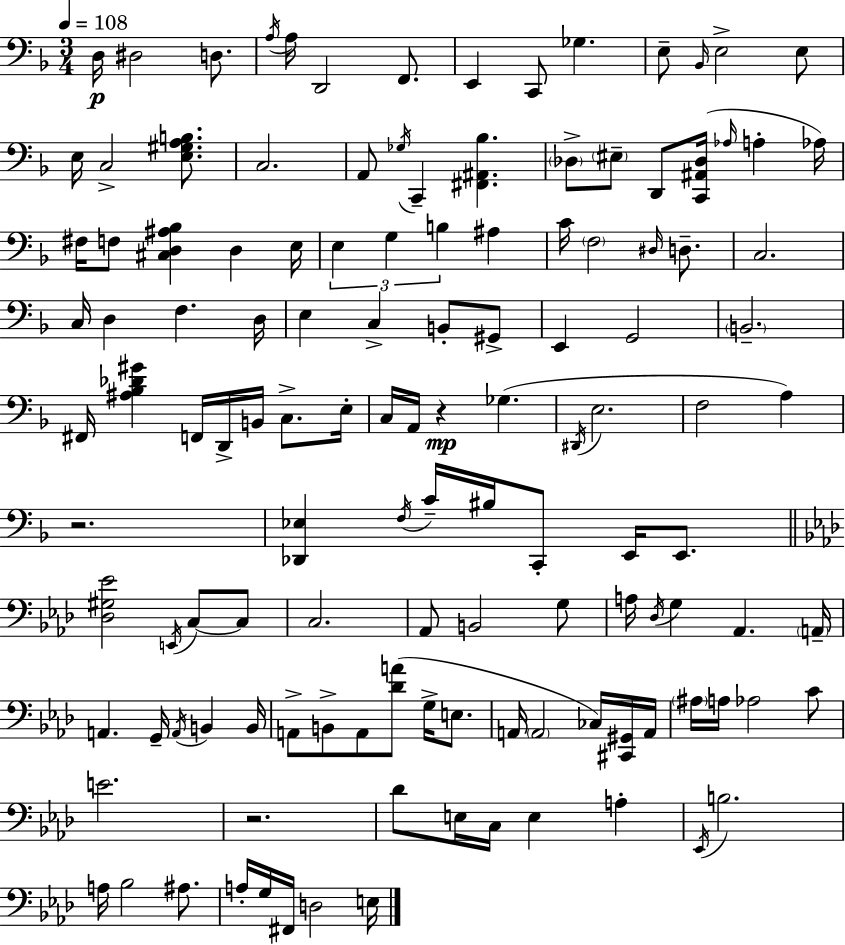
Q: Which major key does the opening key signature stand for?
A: F major